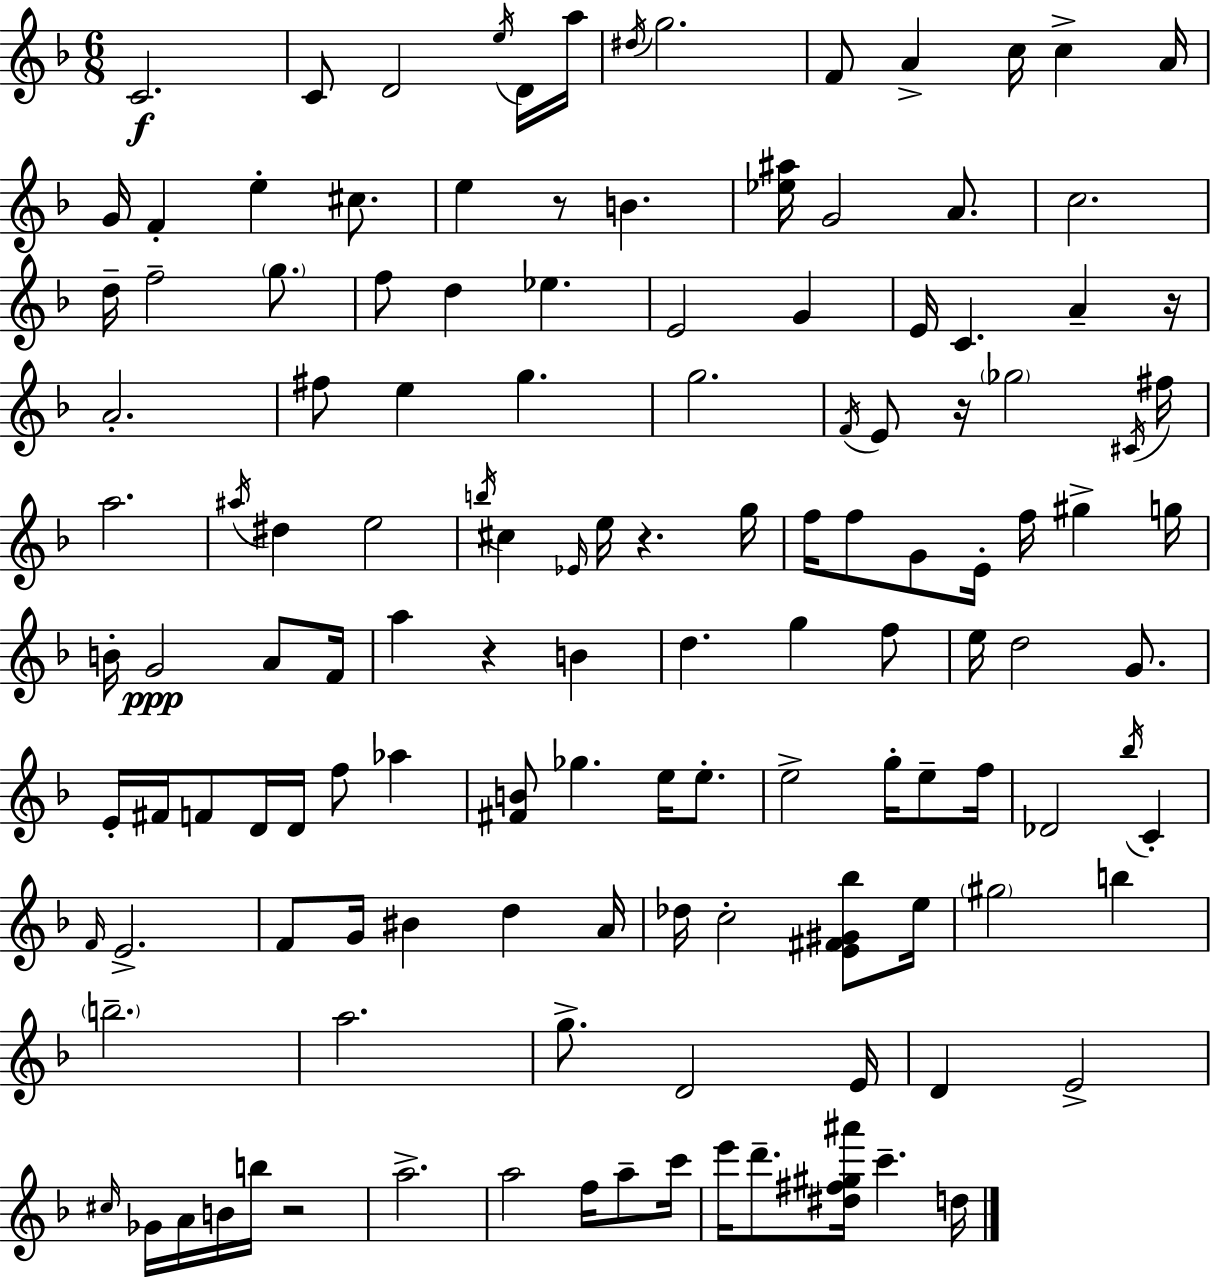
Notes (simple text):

C4/h. C4/e D4/h {E5/s} D4/s A5/s {D#5/s} G5/h. F4/e A4/q C5/s C5/q A4/s G4/s F4/q E5/q C#5/e. E5/q R/e B4/q. [Eb5,A#5]/s G4/h A4/e. C5/h. D5/s F5/h G5/e. F5/e D5/q Eb5/q. E4/h G4/q E4/s C4/q. A4/q R/s A4/h. F#5/e E5/q G5/q. G5/h. {F4/s} E4/e R/s Gb5/h {C#4/s} F#5/s A5/h. {A#5/s} D#5/q E5/h {B5/s} C#5/q {Eb4/s} E5/s R/q. G5/s F5/s F5/e G4/e E4/s F5/s G#5/q G5/s B4/s G4/h A4/e F4/s A5/q R/q B4/q D5/q. G5/q F5/e E5/s D5/h G4/e. E4/s F#4/s F4/e D4/s D4/s F5/e Ab5/q [F#4,B4]/e Gb5/q. E5/s E5/e. E5/h G5/s E5/e F5/s Db4/h {Bb5/s} C4/q {F4/s} E4/h. F4/e G4/s B#4/q D5/q A4/s Db5/s C5/h [E4,F#4,G#4,Bb5]/e E5/s G#5/h B5/q B5/h. A5/h. G5/e. D4/h E4/s D4/q E4/h {C#5/s} Gb4/s A4/s B4/s B5/s R/h A5/h. A5/h F5/s A5/e C6/s E6/s D6/e. [D#5,F#5,G#5,A#6]/s C6/q. D5/s